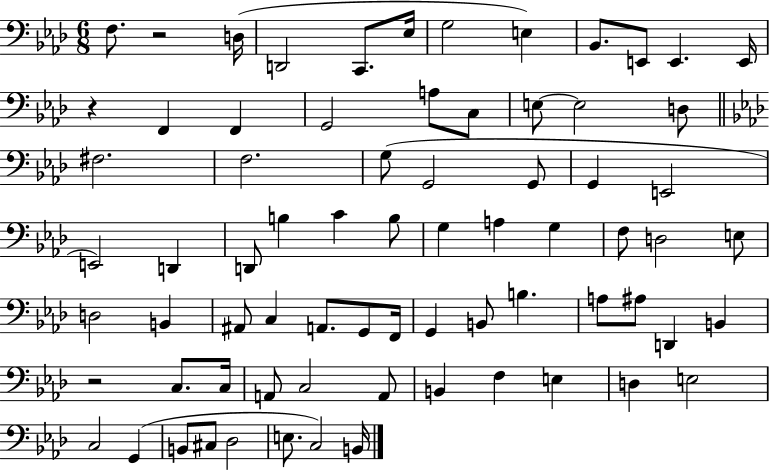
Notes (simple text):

F3/e. R/h D3/s D2/h C2/e. Eb3/s G3/h E3/q Bb2/e. E2/e E2/q. E2/s R/q F2/q F2/q G2/h A3/e C3/e E3/e E3/h D3/e F#3/h. F3/h. G3/e G2/h G2/e G2/q E2/h E2/h D2/q D2/e B3/q C4/q B3/e G3/q A3/q G3/q F3/e D3/h E3/e D3/h B2/q A#2/e C3/q A2/e. G2/e F2/s G2/q B2/e B3/q. A3/e A#3/e D2/q B2/q R/h C3/e. C3/s A2/e C3/h A2/e B2/q F3/q E3/q D3/q E3/h C3/h G2/q B2/e C#3/e Db3/h E3/e. C3/h B2/s